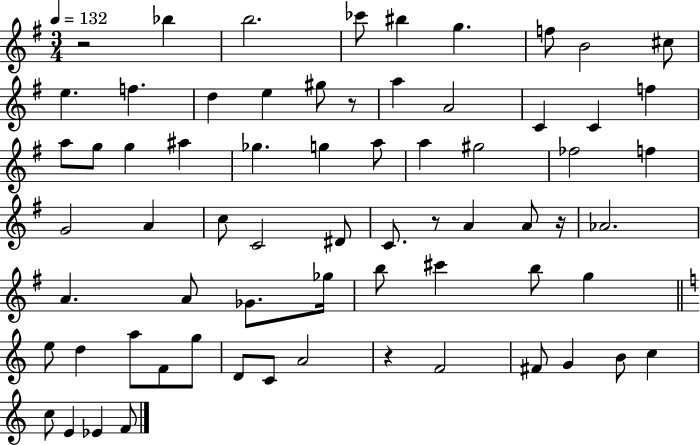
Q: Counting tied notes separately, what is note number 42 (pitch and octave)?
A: Gb5